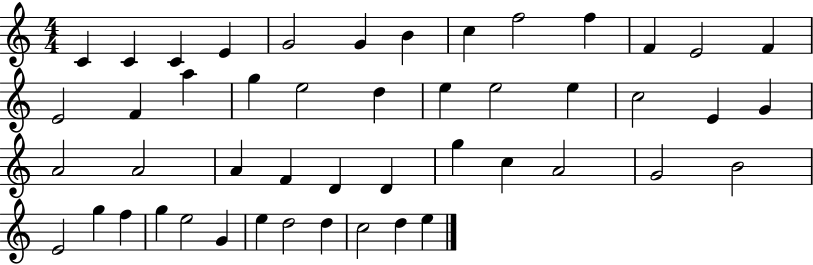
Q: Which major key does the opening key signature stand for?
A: C major